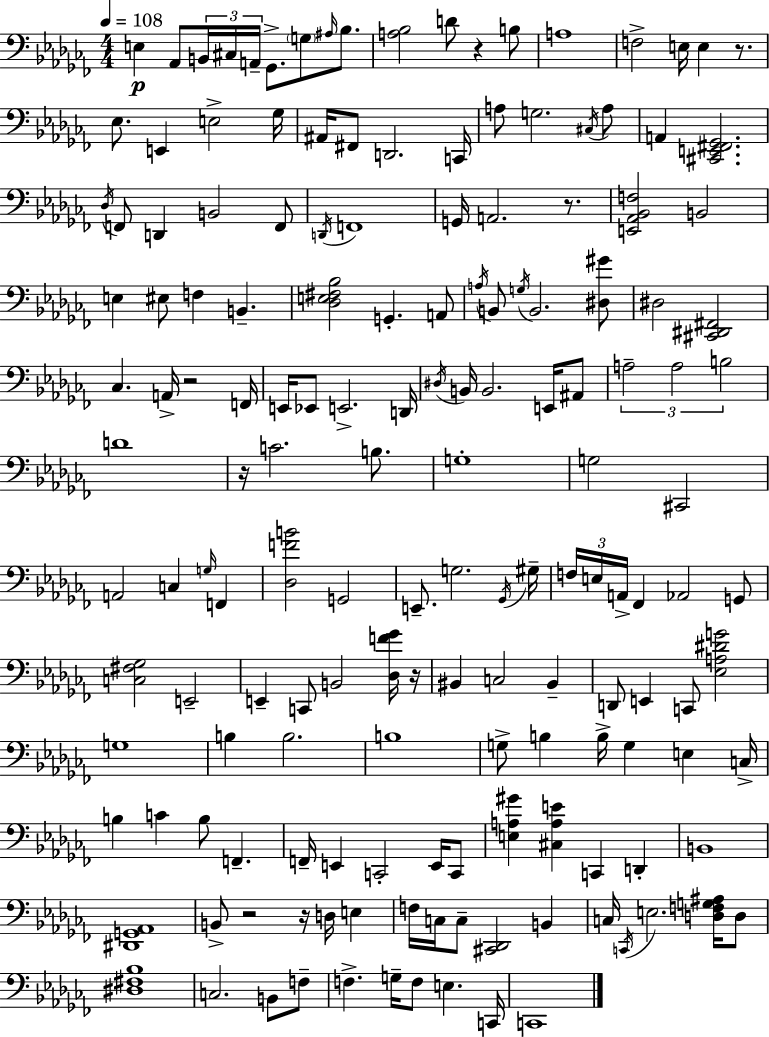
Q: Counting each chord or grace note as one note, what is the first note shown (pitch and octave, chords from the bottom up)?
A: E3